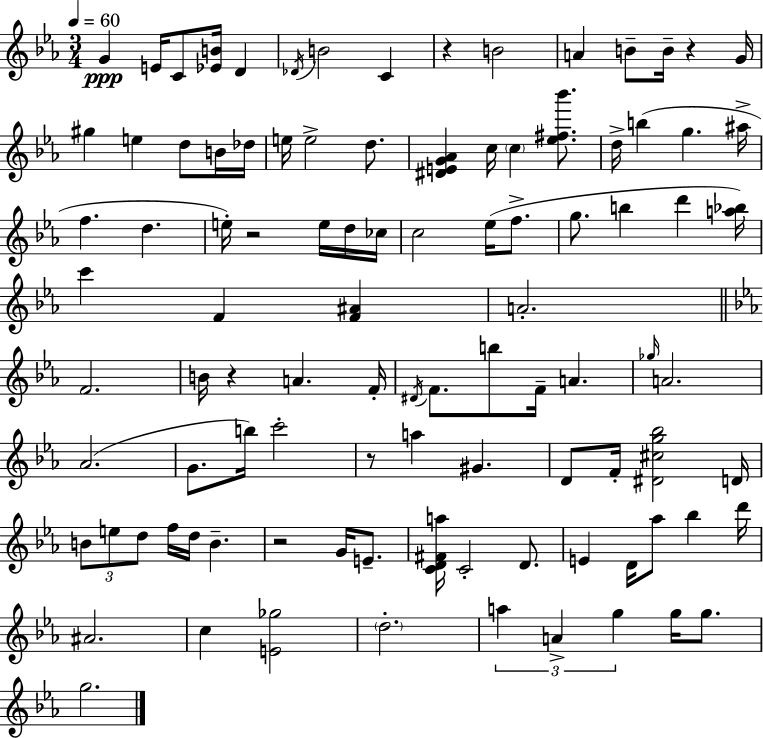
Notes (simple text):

G4/q E4/s C4/e [Eb4,B4]/s D4/q {Db4/s} B4/h C4/q R/q B4/h A4/q B4/e B4/s R/q G4/s G#5/q E5/q D5/e B4/s Db5/s E5/s E5/h D5/e. [D#4,E4,G4,Ab4]/q C5/s C5/q [Eb5,F#5,Bb6]/e. D5/s B5/q G5/q. A#5/s F5/q. D5/q. E5/s R/h E5/s D5/s Cb5/s C5/h Eb5/s F5/e. G5/e. B5/q D6/q [A5,Bb5]/s C6/q F4/q [F4,A#4]/q A4/h. F4/h. B4/s R/q A4/q. F4/s {D#4/s} F4/e. B5/e F4/s A4/q. {Gb5/s} A4/h. Ab4/h. G4/e. B5/s C6/h R/e A5/q G#4/q. D4/e F4/s [D#4,C#5,G5,Bb5]/h D4/s 3(B4/e E5/e D5/e) F5/s D5/s B4/q. R/h G4/s E4/e. [C4,D4,F#4,A5]/s C4/h D4/e. E4/q D4/s Ab5/e Bb5/q D6/s A#4/h. C5/q [E4,Gb5]/h D5/h. 3(A5/q A4/q G5/q) G5/s G5/e. G5/h.